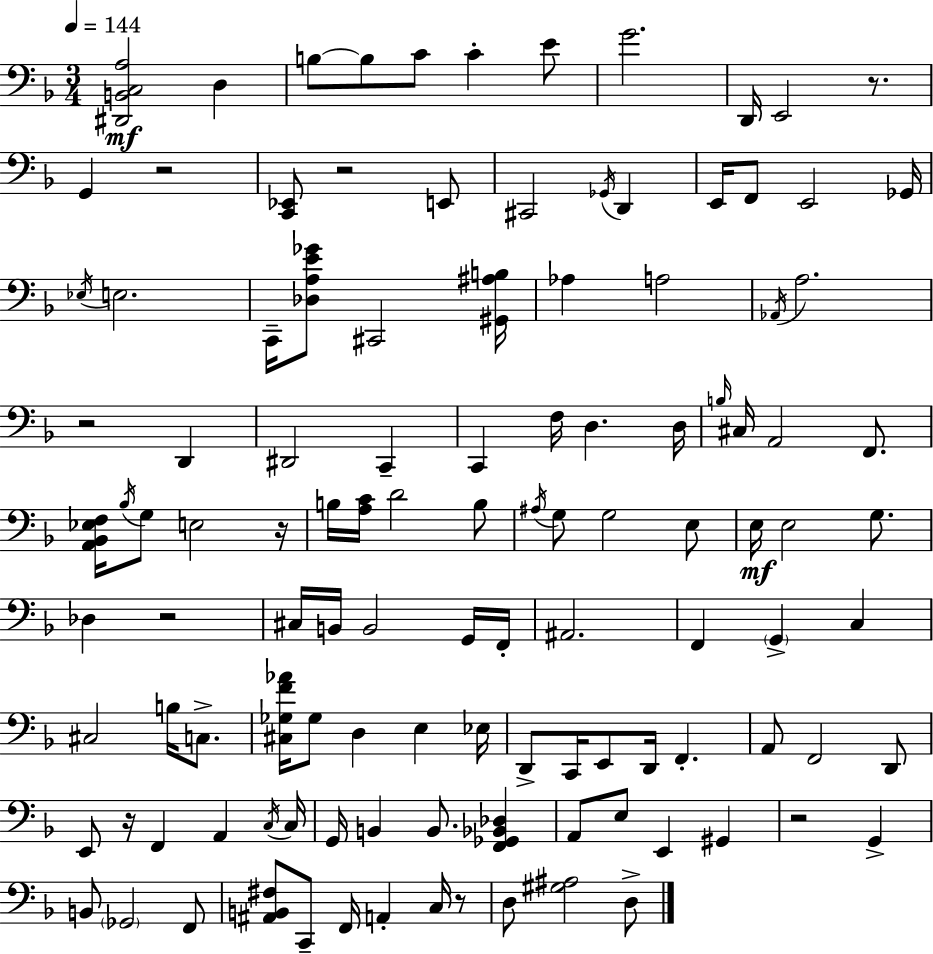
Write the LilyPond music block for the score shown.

{
  \clef bass
  \numericTimeSignature
  \time 3/4
  \key f \major
  \tempo 4 = 144
  <dis, b, c a>2\mf d4 | b8~ b8 c'8 c'4-. e'8 | g'2. | d,16 e,2 r8. | \break g,4 r2 | <c, ees,>8 r2 e,8 | cis,2 \acciaccatura { ges,16 } d,4 | e,16 f,8 e,2 ges,16 | \break \acciaccatura { ees16 } e2. | c,16-- <des a e' ges'>8 cis,2 <gis, ais b>16 | aes4 a2 | \acciaccatura { aes,16 } a2. | \break r2 d,4 | dis,2 c,4-- | c,4 f16 d4. d16 | \grace { b16 } cis16 a,2 f,8. | \break <a, bes, ees f>16 \acciaccatura { bes16 } g8 e2 r16 | b16 <a c'>16 d'2 b8 | \acciaccatura { ais16 } g8 g2 e8 | e16\mf e2 g8. | \break des4 r2 | cis16 b,16 b,2 g,16 f,16-. | ais,2. | f,4 \parenthesize g,4-> c4 | \break cis2 b16 c8.-> | <cis ges f' aes'>16 ges8 d4 e4 ees16 | d,8-> c,16 e,8 d,16 f,4.-. | a,8 f,2 d,8 | \break e,8 r16 f,4 a,4 \acciaccatura { c16 } c16 | g,16 b,4 b,8. <f, ges, bes, des>4 | a,8 e8 e,4 gis,4 | r2 g,4-> | \break b,8 \parenthesize ges,2 f,8 | <ais, b, fis>8 c,8-- f,16 a,4-. c16 r8 | d8 <gis ais>2 d8-> | \bar "|."
}